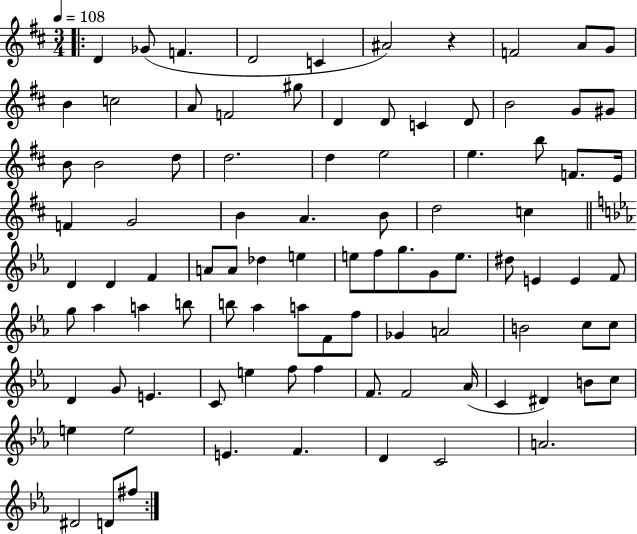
D4/q Gb4/e F4/q. D4/h C4/q A#4/h R/q F4/h A4/e G4/e B4/q C5/h A4/e F4/h G#5/e D4/q D4/e C4/q D4/e B4/h G4/e G#4/e B4/e B4/h D5/e D5/h. D5/q E5/h E5/q. B5/e F4/e. E4/s F4/q G4/h B4/q A4/q. B4/e D5/h C5/q D4/q D4/q F4/q A4/e A4/e Db5/q E5/q E5/e F5/e G5/e. G4/e E5/e. D#5/e E4/q E4/q F4/e G5/e Ab5/q A5/q B5/e B5/e Ab5/q A5/e F4/e F5/e Gb4/q A4/h B4/h C5/e C5/e D4/q G4/e E4/q. C4/e E5/q F5/e F5/q F4/e. F4/h Ab4/s C4/q D#4/q B4/e C5/e E5/q E5/h E4/q. F4/q. D4/q C4/h A4/h. D#4/h D4/e F#5/e